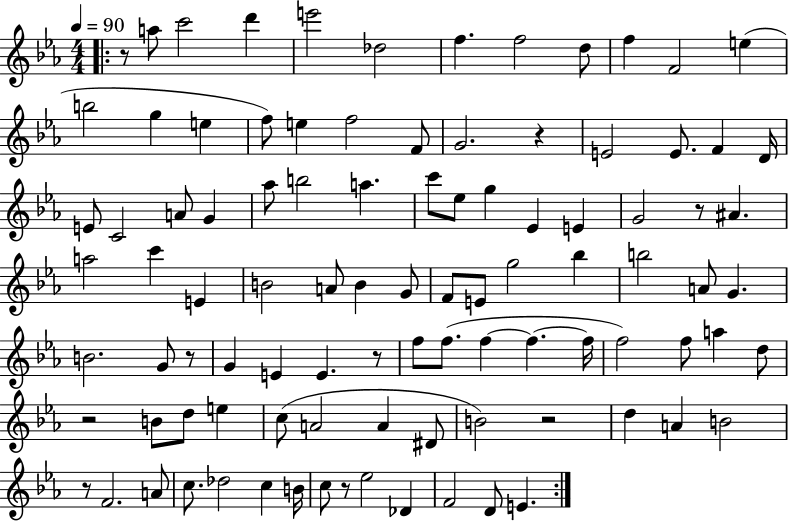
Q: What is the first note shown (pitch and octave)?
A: A5